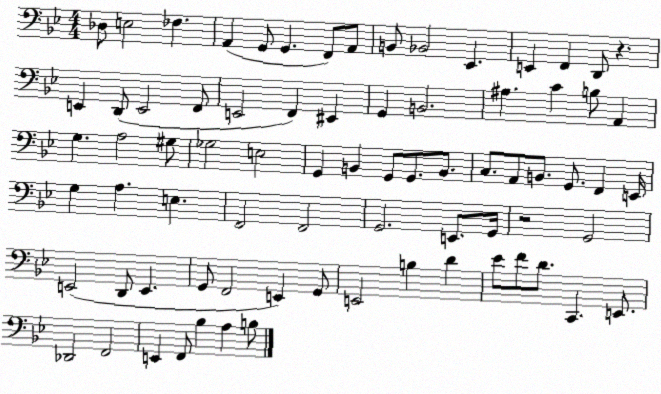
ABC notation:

X:1
T:
M:4/4
L:1/8
K:Bb clef=bass
_D, =E,4 _F,3 | (A,,2 G,, G,,3 F,,) A,, | =B,, _B,,4 E,,3 | =E,,2 F,,2 D,, z3 |
=E,,2 (D,, =E,,4 F,, | =E,,4 F,,2) ^E,,2 | G,,2 =B,,6 | ^A,3 C2 =B, =A,,2 |
G,3 A,4 ^G, | _G,4 =E,4 | G,,2 =B,,2 G,, G,,3/2 =B,,3/2 | C,3/2 A,, =B,,3/2 G,,3/2 F,,2 =E,,/2 |
G,2 A,3 =E,3 | F,,4 F,,4 | G,,6 =E,,3/2 G,,/2 | z4 G,,4 |
(=E,,4 D,, =E,,3 | G,, F,,4 =E,,2) G,, | =E,,4 =B,2 D2 | E F D3/2 C,,3 =E,,3/2 |
_D,,4 F,,4 | =E,,2 F,, B,2 A,2 =B, |]